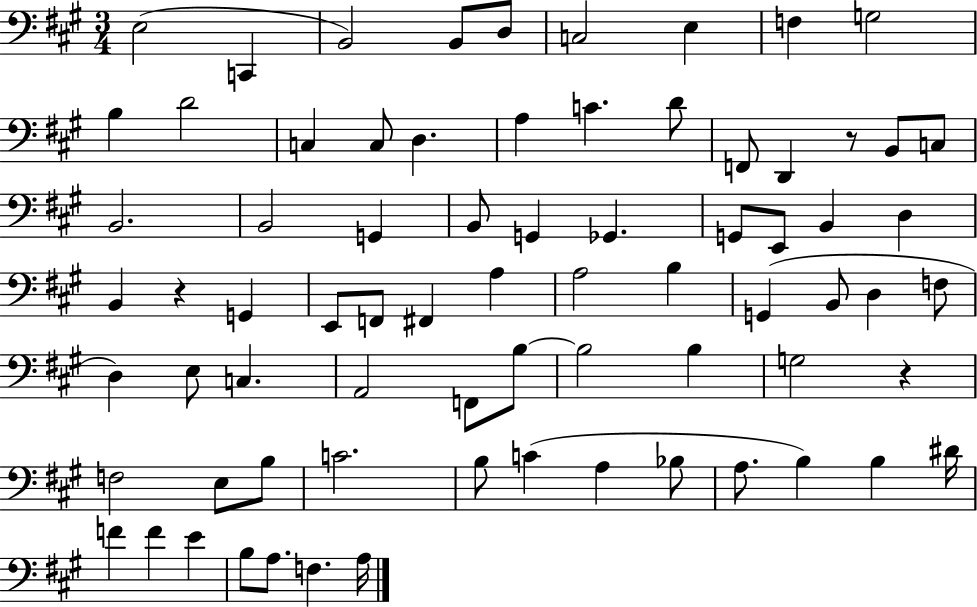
X:1
T:
M:3/4
L:1/8
K:A clef=bass
(E,4 =C,,2 | B,,4) B,, D, | =C,4 E,2 | =F,2 =G,4 |
B,2 D4 | =C,2 =C, D,3 | A,2 =C3 D | =F,, D,,2 z B,, =C, |
B,,6 | B,,4 =G,,2 | B,, =G,,2 _G,,3 | =G,, E,, B,,2 D,2 |
B,,2 z2 =G,,2 | E,, =F,, ^F,,2 A,2 | A,4 B,2 | (=G,,2 B,, D,2 =F, |
D,2) E, =C,3 | A,,4 =F,, B,- | B,4 B,2 | =G,4 z2 |
=F,4 E, B, | =C6 | B, (=C2 A,2 _B, | A,3/2 B,2) B,2 ^D/2 |
=F2 =F2 E2 | B, A,3/2 =F,3 A,/2 |]